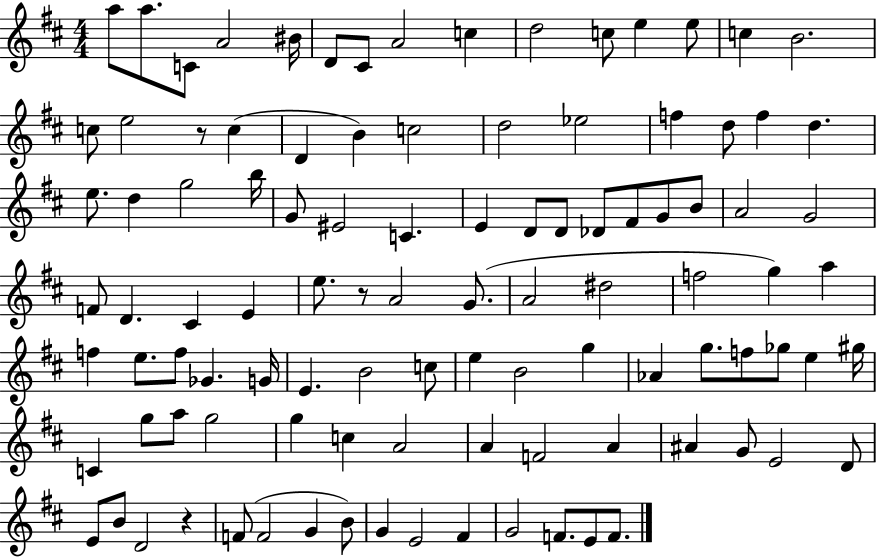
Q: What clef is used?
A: treble